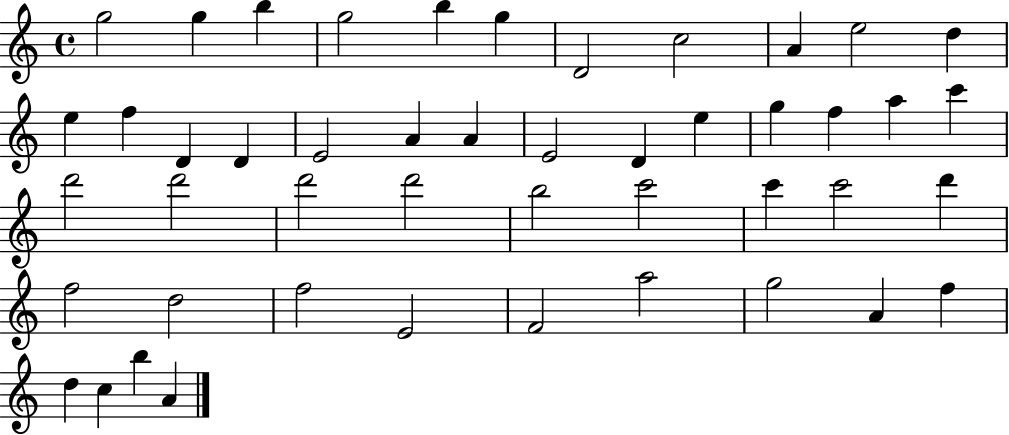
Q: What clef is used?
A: treble